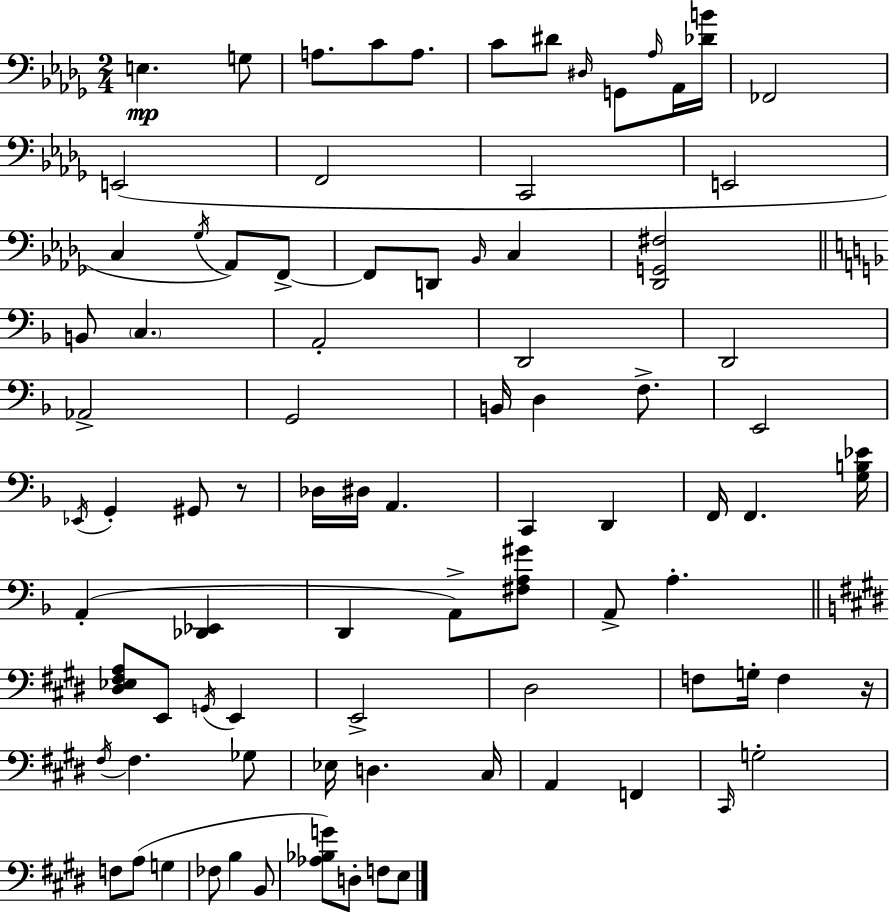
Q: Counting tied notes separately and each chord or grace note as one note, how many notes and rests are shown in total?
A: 86